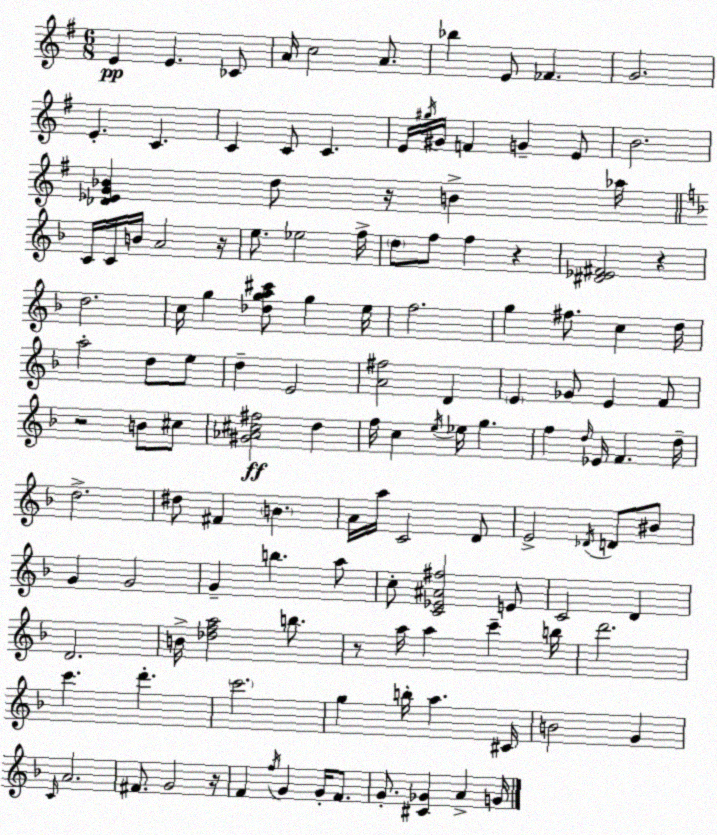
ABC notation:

X:1
T:
M:6/8
L:1/8
K:G
!pp!E2 E3 _C | A/2 c4 A3/2 | _b2 E _F3 | G6 |
.E3 C3 | C2 C C3 | E/2 {/^g/2} ^G/2 =F2 !tenuto!=G2 E | B6 |
[_D_EG_B]2 =d z/2 !accent!=B2 _a/2 ||
K:F
C/2 C/2 =B/2 A4 z/2 | e3/2 _e4 !accent!f/2 | d f f2 z2 | [^D_E^F]4 z2 |
d6 | c/2 g2 [_dga^c'] g2 e/2 | f6 | g2 ^f3/2 c2 d/2 |
.a4 d e | !tenuto!d2 E4 | [A^f]4 D2 | E2 _G E2 F |
z4 =B ^c | !ff![^G_A^c^f]4 d2 | f/2 c2 {/e/2} _e/2 g3 | f2 {d/2} _E/2 F3 !tenuto!d/2 |
!accent!d6 | ^d ^F2 =B3 | A/2 a/2 C4 D | !accent!E4 {/_D/2} =D ^B |
G2 G4 | !tenuto!G2 =b3 a | .c [C_E^A^f]4 =E | C4 D2 |
D6 | !accent!=B/2 [_dfa]4 =b3/2 | z a/2 a2 !tenuto!c'2 =b/2 | d'6 |
c'3 .d'3 | c'6 | g2 .=b/2 a3 ^C/2 | =B4 G2 |
{C/2} A6 | ^F3/2 G4 z/2 | F2 {/f/2} G2 .G/2 F3/2 | .G3/2 [^C_G]2 !accent!A2 =G/2 |]